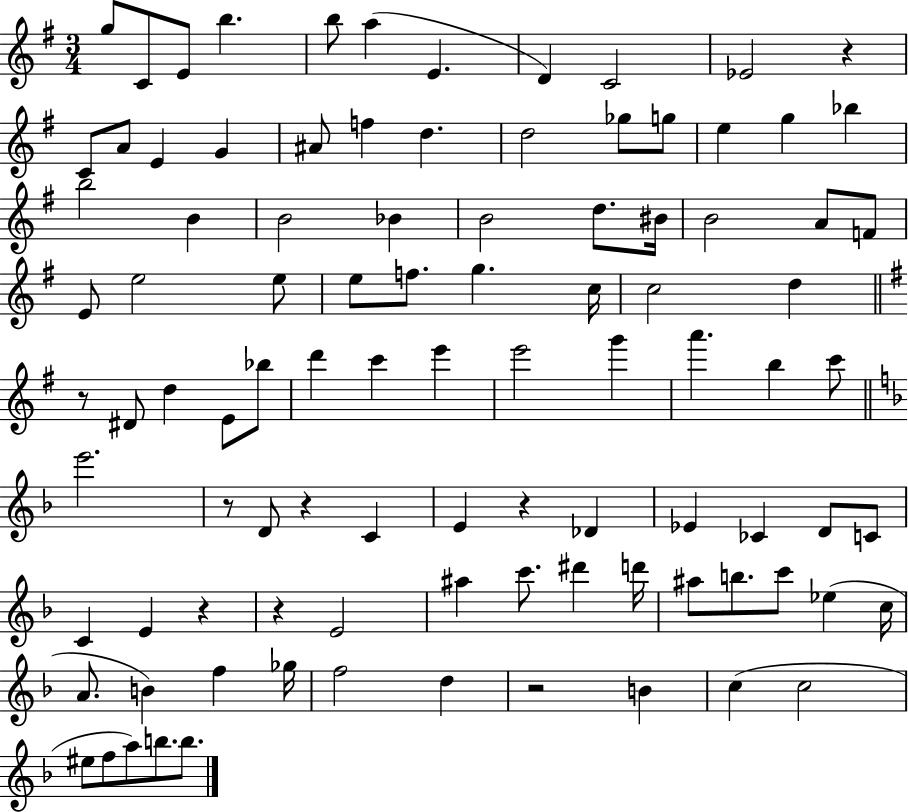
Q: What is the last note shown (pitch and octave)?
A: B5